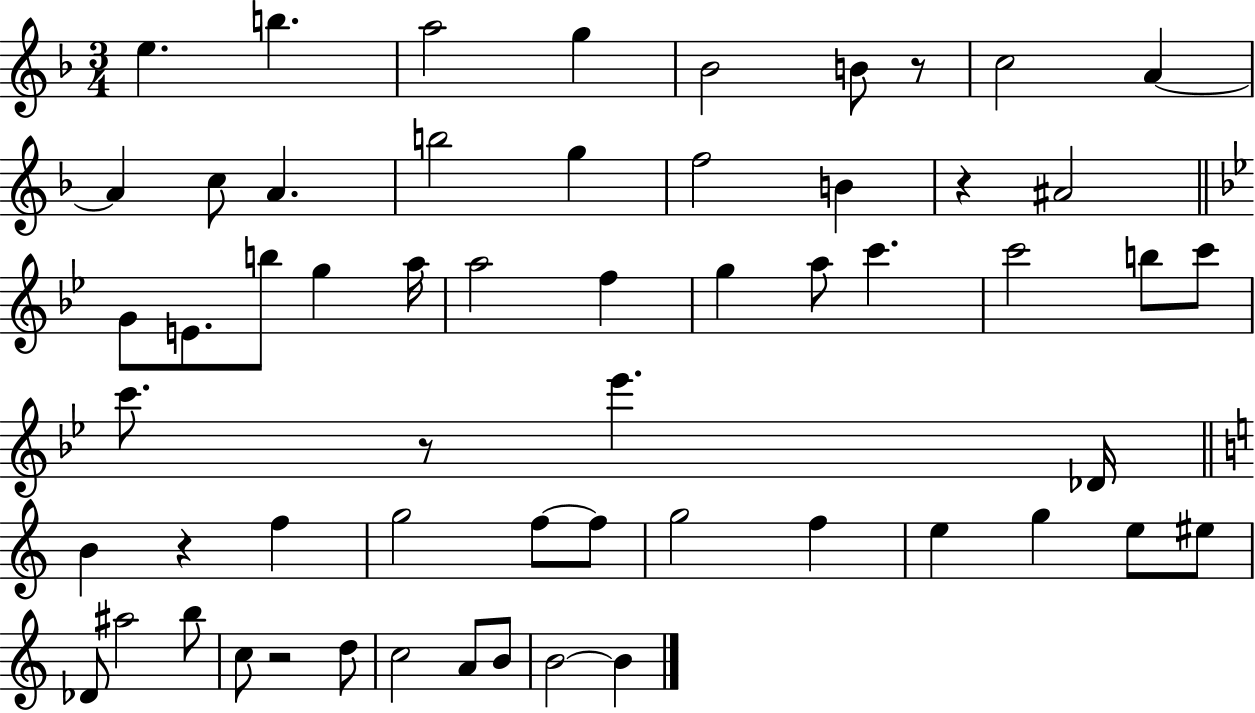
X:1
T:
M:3/4
L:1/8
K:F
e3 =b3 | a4 g2 | B4 =B z | c4 A2- |
A2 c A3 | =b4 g2 | f4 =B2 | z2 ^A4 ||
K:Bb
G =E3/2 =b g2 a/2 | a4 f2 | g2 a c'3 | c'4 =b c' |
c'3/2 z e'3 _D/2 ||
K:C
B2 z2 f2 | g4 f- f | g4 f2 | e2 g2 e ^e |
_D ^a4 b | c z4 d | c4 A B | B4- B2 |]